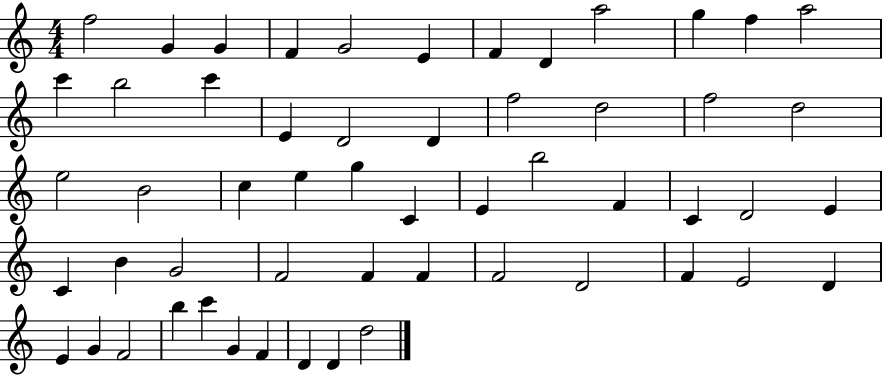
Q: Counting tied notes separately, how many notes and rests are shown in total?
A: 55